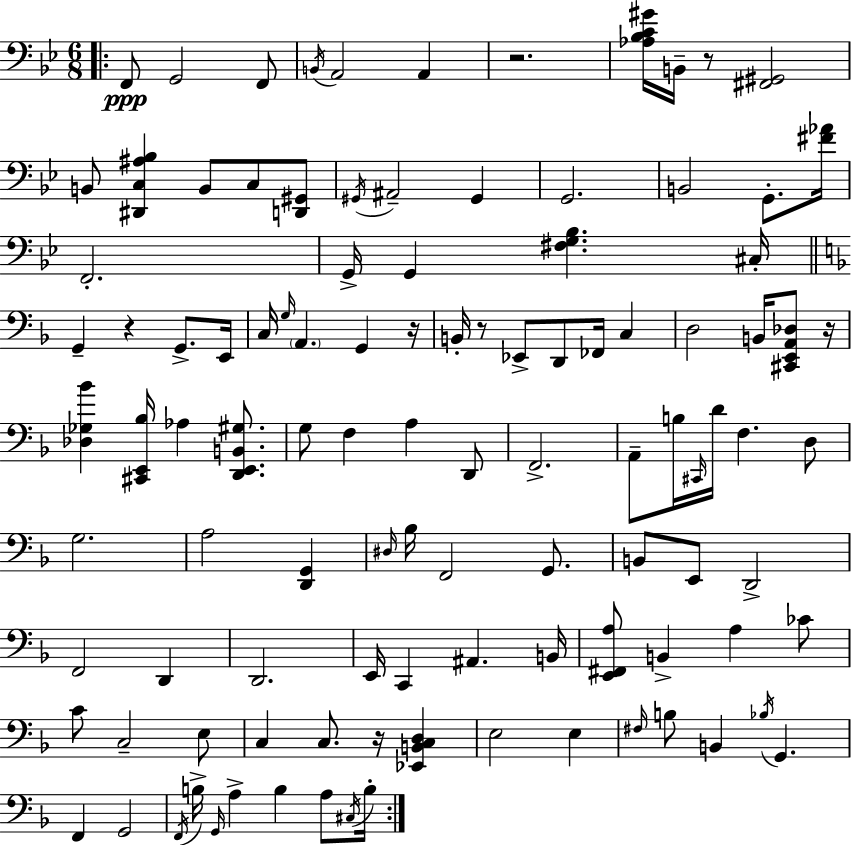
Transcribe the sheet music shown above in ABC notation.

X:1
T:
M:6/8
L:1/8
K:Bb clef=bass
|: !ppp!F,, G,,4 F,, | {/=B,,/2} A,,4 A,,2 | z6 | [_A,B,C^G]/2 !tenuto!=B,,/2 z [^F,,^G,,]4 |
=B,, [^D,,C,^A,_B,]2 =B,, C, [=D,,^G,,] | {/^G,,/2} !tenuto!^A,,4 ^G,,2 | G,,6 | =B,,4 .G,,3/2 [^F_A]/2 |
.F,,6 | !accent!G,,/2 G,,2 [^F,G,B,]3 .^C,/2 ||
K:F clef=bass
!tenuto!G,,2 z2 !accent!G,,3/2 E,,/2 | C,/2 {G,/2} A,,3 G,,2 z/2 | .=B,,/2 z !accent!_E,, D,, _F,,/2 C,2 | D,4 =B,,/2 [^C,,E,,A,,_D,] z/2 |
[_D,_G,B]2 [^C,,E,,B,]/2 _A,2 [=D,,E,,=B,,^G,]3/2 | G, F,2 A,2 D,, | !accent!F,,6 | !tenuto!A,, =B,/2 {^C,,/2} D/2 F,3 D, |
G,6 | A,4 [D,,G,,]2 | {^D,/2} B,/2 F,,4 G,,3/2 | =B,, E,, !accent!D,,4 |
F,,4 D,,2 | D,,6 | E,,/2 C,,2 ^A,,3 =B,,/2 | [E,,^F,,A,] !accent!=B,,2 A,2 _C |
C !tenuto!C,4 E, | C,2 C,3/2 z/2 [_E,,=B,,C,D,]2 | E,4 E,2 | {^F,/2} =B, =B,,2 {/_B,/2} G,,3 |
F,,2 G,,4 | {/F,,/2} !accent!=B,/2 {G,,/2} !accent!A,2 =B,2 A, {/^C,/2} .=B,/2 :|